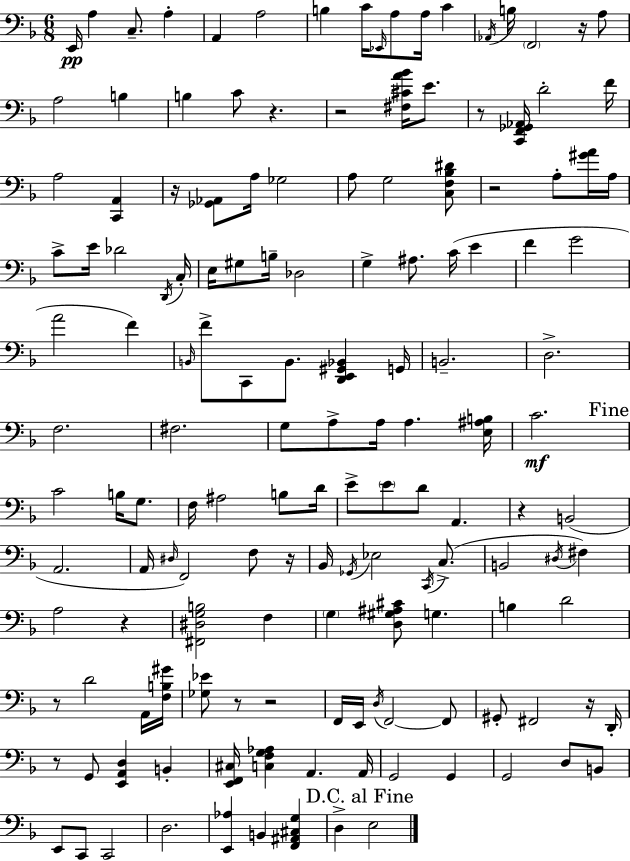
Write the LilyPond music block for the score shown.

{
  \clef bass
  \numericTimeSignature
  \time 6/8
  \key d \minor
  e,16\pp a4 c8.-- a4-. | a,4 a2 | b4 c'16 \grace { ees,16 } a8 a16 c'4 | \acciaccatura { aes,16 } b16 \parenthesize f,2 r16 a8 | \break a2 b4 | b4 c'8 r4. | r2 <fis cis' a' bes'>16 e'8. | r8 <c, f, ges, aes,>16 d'2-. f'16 | \break a2 <c, a,>4 | r16 <ges, aes,>8 a16 ges2 | a8 g2 <c f bes dis'>8 | r2 a8-. <gis' a'>16 a16 | \break c'8-> e'16 des'2 \acciaccatura { d,16 } c16-. | e16 gis8 b16-- des2 | g4-> ais8. c'16( e'4 | f'4 g'2 | \break a'2 f'4) | \grace { b,16 } f'8-> c,8 b,8. <d, e, gis, bes,>4 g,16 | b,2.-- | d2.-> | \break f2. | fis2. | g8 a8-> a16 a4. <e ais b>16 | c'2.\mf | \break \once \override Score.RehearsalMark.break-visibility = #begin-of-line-invisible \once \override Score.RehearsalMark.self-alignment-X = #RIGHT \mark "Fine" c'2 b16 g8. | f16 ais2 b8 d'16 | e'8-> \parenthesize e'8 d'8 a,4. | r4 b,2( | \break a,2. | a,16 \grace { dis16 } f,2) f8 r16 | bes,16 \acciaccatura { ges,16 } ees2 \acciaccatura { c,16 }( c8.-> | b,2 \acciaccatura { dis16 }) fis4 | \break a2 r4 | <fis, dis g b>2 f4 | \parenthesize g4 <d gis ais cis'>8 g4. | b4 d'2 | \break r8 d'2 a,16 <f b gis'>16 | <ges ees'>8 r8 r2 | f,16 e,16 \acciaccatura { d16 } f,2~ f,8 | gis,8-. fis,2 r16 d,16-. | \break r8 g,8 <e, a, d>4 b,4-. | <e, f, cis>16 <c f g aes>4 a,4. a,16 | g,2 g,4 | g,2 d8 b,8 | \break e,8 c,8 c,2 | d2. | <e, aes>4 b,4 <f, ais, cis g>4 | d4-> e2 | \break \once \override Score.RehearsalMark.break-visibility = #begin-of-line-invisible \once \override Score.RehearsalMark.self-alignment-X = #RIGHT \mark "D.C. al Fine" \bar "|."
}